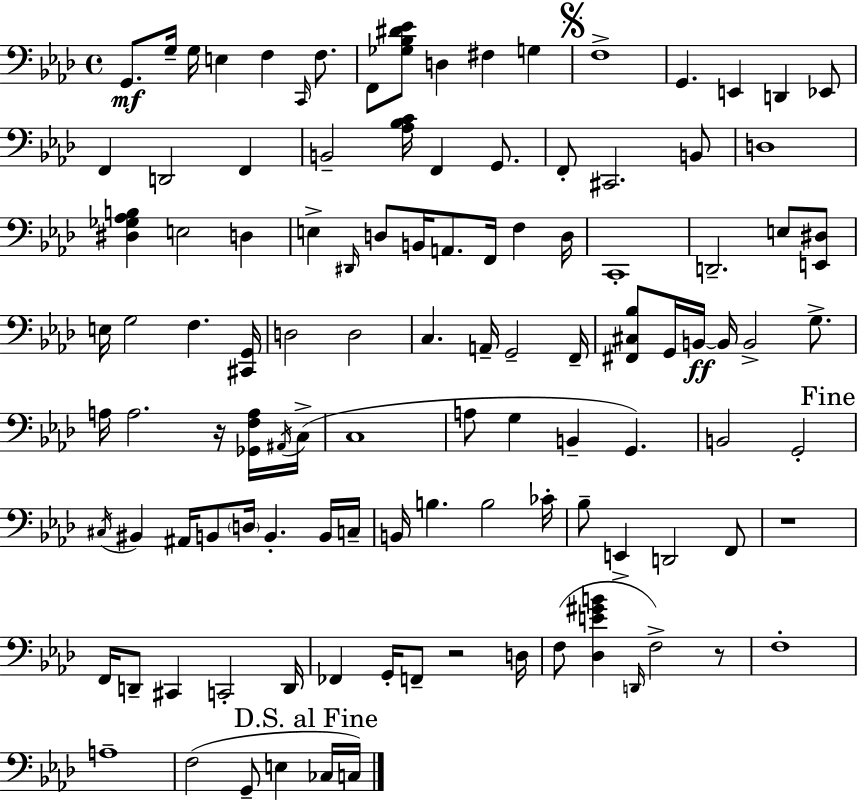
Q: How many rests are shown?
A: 4